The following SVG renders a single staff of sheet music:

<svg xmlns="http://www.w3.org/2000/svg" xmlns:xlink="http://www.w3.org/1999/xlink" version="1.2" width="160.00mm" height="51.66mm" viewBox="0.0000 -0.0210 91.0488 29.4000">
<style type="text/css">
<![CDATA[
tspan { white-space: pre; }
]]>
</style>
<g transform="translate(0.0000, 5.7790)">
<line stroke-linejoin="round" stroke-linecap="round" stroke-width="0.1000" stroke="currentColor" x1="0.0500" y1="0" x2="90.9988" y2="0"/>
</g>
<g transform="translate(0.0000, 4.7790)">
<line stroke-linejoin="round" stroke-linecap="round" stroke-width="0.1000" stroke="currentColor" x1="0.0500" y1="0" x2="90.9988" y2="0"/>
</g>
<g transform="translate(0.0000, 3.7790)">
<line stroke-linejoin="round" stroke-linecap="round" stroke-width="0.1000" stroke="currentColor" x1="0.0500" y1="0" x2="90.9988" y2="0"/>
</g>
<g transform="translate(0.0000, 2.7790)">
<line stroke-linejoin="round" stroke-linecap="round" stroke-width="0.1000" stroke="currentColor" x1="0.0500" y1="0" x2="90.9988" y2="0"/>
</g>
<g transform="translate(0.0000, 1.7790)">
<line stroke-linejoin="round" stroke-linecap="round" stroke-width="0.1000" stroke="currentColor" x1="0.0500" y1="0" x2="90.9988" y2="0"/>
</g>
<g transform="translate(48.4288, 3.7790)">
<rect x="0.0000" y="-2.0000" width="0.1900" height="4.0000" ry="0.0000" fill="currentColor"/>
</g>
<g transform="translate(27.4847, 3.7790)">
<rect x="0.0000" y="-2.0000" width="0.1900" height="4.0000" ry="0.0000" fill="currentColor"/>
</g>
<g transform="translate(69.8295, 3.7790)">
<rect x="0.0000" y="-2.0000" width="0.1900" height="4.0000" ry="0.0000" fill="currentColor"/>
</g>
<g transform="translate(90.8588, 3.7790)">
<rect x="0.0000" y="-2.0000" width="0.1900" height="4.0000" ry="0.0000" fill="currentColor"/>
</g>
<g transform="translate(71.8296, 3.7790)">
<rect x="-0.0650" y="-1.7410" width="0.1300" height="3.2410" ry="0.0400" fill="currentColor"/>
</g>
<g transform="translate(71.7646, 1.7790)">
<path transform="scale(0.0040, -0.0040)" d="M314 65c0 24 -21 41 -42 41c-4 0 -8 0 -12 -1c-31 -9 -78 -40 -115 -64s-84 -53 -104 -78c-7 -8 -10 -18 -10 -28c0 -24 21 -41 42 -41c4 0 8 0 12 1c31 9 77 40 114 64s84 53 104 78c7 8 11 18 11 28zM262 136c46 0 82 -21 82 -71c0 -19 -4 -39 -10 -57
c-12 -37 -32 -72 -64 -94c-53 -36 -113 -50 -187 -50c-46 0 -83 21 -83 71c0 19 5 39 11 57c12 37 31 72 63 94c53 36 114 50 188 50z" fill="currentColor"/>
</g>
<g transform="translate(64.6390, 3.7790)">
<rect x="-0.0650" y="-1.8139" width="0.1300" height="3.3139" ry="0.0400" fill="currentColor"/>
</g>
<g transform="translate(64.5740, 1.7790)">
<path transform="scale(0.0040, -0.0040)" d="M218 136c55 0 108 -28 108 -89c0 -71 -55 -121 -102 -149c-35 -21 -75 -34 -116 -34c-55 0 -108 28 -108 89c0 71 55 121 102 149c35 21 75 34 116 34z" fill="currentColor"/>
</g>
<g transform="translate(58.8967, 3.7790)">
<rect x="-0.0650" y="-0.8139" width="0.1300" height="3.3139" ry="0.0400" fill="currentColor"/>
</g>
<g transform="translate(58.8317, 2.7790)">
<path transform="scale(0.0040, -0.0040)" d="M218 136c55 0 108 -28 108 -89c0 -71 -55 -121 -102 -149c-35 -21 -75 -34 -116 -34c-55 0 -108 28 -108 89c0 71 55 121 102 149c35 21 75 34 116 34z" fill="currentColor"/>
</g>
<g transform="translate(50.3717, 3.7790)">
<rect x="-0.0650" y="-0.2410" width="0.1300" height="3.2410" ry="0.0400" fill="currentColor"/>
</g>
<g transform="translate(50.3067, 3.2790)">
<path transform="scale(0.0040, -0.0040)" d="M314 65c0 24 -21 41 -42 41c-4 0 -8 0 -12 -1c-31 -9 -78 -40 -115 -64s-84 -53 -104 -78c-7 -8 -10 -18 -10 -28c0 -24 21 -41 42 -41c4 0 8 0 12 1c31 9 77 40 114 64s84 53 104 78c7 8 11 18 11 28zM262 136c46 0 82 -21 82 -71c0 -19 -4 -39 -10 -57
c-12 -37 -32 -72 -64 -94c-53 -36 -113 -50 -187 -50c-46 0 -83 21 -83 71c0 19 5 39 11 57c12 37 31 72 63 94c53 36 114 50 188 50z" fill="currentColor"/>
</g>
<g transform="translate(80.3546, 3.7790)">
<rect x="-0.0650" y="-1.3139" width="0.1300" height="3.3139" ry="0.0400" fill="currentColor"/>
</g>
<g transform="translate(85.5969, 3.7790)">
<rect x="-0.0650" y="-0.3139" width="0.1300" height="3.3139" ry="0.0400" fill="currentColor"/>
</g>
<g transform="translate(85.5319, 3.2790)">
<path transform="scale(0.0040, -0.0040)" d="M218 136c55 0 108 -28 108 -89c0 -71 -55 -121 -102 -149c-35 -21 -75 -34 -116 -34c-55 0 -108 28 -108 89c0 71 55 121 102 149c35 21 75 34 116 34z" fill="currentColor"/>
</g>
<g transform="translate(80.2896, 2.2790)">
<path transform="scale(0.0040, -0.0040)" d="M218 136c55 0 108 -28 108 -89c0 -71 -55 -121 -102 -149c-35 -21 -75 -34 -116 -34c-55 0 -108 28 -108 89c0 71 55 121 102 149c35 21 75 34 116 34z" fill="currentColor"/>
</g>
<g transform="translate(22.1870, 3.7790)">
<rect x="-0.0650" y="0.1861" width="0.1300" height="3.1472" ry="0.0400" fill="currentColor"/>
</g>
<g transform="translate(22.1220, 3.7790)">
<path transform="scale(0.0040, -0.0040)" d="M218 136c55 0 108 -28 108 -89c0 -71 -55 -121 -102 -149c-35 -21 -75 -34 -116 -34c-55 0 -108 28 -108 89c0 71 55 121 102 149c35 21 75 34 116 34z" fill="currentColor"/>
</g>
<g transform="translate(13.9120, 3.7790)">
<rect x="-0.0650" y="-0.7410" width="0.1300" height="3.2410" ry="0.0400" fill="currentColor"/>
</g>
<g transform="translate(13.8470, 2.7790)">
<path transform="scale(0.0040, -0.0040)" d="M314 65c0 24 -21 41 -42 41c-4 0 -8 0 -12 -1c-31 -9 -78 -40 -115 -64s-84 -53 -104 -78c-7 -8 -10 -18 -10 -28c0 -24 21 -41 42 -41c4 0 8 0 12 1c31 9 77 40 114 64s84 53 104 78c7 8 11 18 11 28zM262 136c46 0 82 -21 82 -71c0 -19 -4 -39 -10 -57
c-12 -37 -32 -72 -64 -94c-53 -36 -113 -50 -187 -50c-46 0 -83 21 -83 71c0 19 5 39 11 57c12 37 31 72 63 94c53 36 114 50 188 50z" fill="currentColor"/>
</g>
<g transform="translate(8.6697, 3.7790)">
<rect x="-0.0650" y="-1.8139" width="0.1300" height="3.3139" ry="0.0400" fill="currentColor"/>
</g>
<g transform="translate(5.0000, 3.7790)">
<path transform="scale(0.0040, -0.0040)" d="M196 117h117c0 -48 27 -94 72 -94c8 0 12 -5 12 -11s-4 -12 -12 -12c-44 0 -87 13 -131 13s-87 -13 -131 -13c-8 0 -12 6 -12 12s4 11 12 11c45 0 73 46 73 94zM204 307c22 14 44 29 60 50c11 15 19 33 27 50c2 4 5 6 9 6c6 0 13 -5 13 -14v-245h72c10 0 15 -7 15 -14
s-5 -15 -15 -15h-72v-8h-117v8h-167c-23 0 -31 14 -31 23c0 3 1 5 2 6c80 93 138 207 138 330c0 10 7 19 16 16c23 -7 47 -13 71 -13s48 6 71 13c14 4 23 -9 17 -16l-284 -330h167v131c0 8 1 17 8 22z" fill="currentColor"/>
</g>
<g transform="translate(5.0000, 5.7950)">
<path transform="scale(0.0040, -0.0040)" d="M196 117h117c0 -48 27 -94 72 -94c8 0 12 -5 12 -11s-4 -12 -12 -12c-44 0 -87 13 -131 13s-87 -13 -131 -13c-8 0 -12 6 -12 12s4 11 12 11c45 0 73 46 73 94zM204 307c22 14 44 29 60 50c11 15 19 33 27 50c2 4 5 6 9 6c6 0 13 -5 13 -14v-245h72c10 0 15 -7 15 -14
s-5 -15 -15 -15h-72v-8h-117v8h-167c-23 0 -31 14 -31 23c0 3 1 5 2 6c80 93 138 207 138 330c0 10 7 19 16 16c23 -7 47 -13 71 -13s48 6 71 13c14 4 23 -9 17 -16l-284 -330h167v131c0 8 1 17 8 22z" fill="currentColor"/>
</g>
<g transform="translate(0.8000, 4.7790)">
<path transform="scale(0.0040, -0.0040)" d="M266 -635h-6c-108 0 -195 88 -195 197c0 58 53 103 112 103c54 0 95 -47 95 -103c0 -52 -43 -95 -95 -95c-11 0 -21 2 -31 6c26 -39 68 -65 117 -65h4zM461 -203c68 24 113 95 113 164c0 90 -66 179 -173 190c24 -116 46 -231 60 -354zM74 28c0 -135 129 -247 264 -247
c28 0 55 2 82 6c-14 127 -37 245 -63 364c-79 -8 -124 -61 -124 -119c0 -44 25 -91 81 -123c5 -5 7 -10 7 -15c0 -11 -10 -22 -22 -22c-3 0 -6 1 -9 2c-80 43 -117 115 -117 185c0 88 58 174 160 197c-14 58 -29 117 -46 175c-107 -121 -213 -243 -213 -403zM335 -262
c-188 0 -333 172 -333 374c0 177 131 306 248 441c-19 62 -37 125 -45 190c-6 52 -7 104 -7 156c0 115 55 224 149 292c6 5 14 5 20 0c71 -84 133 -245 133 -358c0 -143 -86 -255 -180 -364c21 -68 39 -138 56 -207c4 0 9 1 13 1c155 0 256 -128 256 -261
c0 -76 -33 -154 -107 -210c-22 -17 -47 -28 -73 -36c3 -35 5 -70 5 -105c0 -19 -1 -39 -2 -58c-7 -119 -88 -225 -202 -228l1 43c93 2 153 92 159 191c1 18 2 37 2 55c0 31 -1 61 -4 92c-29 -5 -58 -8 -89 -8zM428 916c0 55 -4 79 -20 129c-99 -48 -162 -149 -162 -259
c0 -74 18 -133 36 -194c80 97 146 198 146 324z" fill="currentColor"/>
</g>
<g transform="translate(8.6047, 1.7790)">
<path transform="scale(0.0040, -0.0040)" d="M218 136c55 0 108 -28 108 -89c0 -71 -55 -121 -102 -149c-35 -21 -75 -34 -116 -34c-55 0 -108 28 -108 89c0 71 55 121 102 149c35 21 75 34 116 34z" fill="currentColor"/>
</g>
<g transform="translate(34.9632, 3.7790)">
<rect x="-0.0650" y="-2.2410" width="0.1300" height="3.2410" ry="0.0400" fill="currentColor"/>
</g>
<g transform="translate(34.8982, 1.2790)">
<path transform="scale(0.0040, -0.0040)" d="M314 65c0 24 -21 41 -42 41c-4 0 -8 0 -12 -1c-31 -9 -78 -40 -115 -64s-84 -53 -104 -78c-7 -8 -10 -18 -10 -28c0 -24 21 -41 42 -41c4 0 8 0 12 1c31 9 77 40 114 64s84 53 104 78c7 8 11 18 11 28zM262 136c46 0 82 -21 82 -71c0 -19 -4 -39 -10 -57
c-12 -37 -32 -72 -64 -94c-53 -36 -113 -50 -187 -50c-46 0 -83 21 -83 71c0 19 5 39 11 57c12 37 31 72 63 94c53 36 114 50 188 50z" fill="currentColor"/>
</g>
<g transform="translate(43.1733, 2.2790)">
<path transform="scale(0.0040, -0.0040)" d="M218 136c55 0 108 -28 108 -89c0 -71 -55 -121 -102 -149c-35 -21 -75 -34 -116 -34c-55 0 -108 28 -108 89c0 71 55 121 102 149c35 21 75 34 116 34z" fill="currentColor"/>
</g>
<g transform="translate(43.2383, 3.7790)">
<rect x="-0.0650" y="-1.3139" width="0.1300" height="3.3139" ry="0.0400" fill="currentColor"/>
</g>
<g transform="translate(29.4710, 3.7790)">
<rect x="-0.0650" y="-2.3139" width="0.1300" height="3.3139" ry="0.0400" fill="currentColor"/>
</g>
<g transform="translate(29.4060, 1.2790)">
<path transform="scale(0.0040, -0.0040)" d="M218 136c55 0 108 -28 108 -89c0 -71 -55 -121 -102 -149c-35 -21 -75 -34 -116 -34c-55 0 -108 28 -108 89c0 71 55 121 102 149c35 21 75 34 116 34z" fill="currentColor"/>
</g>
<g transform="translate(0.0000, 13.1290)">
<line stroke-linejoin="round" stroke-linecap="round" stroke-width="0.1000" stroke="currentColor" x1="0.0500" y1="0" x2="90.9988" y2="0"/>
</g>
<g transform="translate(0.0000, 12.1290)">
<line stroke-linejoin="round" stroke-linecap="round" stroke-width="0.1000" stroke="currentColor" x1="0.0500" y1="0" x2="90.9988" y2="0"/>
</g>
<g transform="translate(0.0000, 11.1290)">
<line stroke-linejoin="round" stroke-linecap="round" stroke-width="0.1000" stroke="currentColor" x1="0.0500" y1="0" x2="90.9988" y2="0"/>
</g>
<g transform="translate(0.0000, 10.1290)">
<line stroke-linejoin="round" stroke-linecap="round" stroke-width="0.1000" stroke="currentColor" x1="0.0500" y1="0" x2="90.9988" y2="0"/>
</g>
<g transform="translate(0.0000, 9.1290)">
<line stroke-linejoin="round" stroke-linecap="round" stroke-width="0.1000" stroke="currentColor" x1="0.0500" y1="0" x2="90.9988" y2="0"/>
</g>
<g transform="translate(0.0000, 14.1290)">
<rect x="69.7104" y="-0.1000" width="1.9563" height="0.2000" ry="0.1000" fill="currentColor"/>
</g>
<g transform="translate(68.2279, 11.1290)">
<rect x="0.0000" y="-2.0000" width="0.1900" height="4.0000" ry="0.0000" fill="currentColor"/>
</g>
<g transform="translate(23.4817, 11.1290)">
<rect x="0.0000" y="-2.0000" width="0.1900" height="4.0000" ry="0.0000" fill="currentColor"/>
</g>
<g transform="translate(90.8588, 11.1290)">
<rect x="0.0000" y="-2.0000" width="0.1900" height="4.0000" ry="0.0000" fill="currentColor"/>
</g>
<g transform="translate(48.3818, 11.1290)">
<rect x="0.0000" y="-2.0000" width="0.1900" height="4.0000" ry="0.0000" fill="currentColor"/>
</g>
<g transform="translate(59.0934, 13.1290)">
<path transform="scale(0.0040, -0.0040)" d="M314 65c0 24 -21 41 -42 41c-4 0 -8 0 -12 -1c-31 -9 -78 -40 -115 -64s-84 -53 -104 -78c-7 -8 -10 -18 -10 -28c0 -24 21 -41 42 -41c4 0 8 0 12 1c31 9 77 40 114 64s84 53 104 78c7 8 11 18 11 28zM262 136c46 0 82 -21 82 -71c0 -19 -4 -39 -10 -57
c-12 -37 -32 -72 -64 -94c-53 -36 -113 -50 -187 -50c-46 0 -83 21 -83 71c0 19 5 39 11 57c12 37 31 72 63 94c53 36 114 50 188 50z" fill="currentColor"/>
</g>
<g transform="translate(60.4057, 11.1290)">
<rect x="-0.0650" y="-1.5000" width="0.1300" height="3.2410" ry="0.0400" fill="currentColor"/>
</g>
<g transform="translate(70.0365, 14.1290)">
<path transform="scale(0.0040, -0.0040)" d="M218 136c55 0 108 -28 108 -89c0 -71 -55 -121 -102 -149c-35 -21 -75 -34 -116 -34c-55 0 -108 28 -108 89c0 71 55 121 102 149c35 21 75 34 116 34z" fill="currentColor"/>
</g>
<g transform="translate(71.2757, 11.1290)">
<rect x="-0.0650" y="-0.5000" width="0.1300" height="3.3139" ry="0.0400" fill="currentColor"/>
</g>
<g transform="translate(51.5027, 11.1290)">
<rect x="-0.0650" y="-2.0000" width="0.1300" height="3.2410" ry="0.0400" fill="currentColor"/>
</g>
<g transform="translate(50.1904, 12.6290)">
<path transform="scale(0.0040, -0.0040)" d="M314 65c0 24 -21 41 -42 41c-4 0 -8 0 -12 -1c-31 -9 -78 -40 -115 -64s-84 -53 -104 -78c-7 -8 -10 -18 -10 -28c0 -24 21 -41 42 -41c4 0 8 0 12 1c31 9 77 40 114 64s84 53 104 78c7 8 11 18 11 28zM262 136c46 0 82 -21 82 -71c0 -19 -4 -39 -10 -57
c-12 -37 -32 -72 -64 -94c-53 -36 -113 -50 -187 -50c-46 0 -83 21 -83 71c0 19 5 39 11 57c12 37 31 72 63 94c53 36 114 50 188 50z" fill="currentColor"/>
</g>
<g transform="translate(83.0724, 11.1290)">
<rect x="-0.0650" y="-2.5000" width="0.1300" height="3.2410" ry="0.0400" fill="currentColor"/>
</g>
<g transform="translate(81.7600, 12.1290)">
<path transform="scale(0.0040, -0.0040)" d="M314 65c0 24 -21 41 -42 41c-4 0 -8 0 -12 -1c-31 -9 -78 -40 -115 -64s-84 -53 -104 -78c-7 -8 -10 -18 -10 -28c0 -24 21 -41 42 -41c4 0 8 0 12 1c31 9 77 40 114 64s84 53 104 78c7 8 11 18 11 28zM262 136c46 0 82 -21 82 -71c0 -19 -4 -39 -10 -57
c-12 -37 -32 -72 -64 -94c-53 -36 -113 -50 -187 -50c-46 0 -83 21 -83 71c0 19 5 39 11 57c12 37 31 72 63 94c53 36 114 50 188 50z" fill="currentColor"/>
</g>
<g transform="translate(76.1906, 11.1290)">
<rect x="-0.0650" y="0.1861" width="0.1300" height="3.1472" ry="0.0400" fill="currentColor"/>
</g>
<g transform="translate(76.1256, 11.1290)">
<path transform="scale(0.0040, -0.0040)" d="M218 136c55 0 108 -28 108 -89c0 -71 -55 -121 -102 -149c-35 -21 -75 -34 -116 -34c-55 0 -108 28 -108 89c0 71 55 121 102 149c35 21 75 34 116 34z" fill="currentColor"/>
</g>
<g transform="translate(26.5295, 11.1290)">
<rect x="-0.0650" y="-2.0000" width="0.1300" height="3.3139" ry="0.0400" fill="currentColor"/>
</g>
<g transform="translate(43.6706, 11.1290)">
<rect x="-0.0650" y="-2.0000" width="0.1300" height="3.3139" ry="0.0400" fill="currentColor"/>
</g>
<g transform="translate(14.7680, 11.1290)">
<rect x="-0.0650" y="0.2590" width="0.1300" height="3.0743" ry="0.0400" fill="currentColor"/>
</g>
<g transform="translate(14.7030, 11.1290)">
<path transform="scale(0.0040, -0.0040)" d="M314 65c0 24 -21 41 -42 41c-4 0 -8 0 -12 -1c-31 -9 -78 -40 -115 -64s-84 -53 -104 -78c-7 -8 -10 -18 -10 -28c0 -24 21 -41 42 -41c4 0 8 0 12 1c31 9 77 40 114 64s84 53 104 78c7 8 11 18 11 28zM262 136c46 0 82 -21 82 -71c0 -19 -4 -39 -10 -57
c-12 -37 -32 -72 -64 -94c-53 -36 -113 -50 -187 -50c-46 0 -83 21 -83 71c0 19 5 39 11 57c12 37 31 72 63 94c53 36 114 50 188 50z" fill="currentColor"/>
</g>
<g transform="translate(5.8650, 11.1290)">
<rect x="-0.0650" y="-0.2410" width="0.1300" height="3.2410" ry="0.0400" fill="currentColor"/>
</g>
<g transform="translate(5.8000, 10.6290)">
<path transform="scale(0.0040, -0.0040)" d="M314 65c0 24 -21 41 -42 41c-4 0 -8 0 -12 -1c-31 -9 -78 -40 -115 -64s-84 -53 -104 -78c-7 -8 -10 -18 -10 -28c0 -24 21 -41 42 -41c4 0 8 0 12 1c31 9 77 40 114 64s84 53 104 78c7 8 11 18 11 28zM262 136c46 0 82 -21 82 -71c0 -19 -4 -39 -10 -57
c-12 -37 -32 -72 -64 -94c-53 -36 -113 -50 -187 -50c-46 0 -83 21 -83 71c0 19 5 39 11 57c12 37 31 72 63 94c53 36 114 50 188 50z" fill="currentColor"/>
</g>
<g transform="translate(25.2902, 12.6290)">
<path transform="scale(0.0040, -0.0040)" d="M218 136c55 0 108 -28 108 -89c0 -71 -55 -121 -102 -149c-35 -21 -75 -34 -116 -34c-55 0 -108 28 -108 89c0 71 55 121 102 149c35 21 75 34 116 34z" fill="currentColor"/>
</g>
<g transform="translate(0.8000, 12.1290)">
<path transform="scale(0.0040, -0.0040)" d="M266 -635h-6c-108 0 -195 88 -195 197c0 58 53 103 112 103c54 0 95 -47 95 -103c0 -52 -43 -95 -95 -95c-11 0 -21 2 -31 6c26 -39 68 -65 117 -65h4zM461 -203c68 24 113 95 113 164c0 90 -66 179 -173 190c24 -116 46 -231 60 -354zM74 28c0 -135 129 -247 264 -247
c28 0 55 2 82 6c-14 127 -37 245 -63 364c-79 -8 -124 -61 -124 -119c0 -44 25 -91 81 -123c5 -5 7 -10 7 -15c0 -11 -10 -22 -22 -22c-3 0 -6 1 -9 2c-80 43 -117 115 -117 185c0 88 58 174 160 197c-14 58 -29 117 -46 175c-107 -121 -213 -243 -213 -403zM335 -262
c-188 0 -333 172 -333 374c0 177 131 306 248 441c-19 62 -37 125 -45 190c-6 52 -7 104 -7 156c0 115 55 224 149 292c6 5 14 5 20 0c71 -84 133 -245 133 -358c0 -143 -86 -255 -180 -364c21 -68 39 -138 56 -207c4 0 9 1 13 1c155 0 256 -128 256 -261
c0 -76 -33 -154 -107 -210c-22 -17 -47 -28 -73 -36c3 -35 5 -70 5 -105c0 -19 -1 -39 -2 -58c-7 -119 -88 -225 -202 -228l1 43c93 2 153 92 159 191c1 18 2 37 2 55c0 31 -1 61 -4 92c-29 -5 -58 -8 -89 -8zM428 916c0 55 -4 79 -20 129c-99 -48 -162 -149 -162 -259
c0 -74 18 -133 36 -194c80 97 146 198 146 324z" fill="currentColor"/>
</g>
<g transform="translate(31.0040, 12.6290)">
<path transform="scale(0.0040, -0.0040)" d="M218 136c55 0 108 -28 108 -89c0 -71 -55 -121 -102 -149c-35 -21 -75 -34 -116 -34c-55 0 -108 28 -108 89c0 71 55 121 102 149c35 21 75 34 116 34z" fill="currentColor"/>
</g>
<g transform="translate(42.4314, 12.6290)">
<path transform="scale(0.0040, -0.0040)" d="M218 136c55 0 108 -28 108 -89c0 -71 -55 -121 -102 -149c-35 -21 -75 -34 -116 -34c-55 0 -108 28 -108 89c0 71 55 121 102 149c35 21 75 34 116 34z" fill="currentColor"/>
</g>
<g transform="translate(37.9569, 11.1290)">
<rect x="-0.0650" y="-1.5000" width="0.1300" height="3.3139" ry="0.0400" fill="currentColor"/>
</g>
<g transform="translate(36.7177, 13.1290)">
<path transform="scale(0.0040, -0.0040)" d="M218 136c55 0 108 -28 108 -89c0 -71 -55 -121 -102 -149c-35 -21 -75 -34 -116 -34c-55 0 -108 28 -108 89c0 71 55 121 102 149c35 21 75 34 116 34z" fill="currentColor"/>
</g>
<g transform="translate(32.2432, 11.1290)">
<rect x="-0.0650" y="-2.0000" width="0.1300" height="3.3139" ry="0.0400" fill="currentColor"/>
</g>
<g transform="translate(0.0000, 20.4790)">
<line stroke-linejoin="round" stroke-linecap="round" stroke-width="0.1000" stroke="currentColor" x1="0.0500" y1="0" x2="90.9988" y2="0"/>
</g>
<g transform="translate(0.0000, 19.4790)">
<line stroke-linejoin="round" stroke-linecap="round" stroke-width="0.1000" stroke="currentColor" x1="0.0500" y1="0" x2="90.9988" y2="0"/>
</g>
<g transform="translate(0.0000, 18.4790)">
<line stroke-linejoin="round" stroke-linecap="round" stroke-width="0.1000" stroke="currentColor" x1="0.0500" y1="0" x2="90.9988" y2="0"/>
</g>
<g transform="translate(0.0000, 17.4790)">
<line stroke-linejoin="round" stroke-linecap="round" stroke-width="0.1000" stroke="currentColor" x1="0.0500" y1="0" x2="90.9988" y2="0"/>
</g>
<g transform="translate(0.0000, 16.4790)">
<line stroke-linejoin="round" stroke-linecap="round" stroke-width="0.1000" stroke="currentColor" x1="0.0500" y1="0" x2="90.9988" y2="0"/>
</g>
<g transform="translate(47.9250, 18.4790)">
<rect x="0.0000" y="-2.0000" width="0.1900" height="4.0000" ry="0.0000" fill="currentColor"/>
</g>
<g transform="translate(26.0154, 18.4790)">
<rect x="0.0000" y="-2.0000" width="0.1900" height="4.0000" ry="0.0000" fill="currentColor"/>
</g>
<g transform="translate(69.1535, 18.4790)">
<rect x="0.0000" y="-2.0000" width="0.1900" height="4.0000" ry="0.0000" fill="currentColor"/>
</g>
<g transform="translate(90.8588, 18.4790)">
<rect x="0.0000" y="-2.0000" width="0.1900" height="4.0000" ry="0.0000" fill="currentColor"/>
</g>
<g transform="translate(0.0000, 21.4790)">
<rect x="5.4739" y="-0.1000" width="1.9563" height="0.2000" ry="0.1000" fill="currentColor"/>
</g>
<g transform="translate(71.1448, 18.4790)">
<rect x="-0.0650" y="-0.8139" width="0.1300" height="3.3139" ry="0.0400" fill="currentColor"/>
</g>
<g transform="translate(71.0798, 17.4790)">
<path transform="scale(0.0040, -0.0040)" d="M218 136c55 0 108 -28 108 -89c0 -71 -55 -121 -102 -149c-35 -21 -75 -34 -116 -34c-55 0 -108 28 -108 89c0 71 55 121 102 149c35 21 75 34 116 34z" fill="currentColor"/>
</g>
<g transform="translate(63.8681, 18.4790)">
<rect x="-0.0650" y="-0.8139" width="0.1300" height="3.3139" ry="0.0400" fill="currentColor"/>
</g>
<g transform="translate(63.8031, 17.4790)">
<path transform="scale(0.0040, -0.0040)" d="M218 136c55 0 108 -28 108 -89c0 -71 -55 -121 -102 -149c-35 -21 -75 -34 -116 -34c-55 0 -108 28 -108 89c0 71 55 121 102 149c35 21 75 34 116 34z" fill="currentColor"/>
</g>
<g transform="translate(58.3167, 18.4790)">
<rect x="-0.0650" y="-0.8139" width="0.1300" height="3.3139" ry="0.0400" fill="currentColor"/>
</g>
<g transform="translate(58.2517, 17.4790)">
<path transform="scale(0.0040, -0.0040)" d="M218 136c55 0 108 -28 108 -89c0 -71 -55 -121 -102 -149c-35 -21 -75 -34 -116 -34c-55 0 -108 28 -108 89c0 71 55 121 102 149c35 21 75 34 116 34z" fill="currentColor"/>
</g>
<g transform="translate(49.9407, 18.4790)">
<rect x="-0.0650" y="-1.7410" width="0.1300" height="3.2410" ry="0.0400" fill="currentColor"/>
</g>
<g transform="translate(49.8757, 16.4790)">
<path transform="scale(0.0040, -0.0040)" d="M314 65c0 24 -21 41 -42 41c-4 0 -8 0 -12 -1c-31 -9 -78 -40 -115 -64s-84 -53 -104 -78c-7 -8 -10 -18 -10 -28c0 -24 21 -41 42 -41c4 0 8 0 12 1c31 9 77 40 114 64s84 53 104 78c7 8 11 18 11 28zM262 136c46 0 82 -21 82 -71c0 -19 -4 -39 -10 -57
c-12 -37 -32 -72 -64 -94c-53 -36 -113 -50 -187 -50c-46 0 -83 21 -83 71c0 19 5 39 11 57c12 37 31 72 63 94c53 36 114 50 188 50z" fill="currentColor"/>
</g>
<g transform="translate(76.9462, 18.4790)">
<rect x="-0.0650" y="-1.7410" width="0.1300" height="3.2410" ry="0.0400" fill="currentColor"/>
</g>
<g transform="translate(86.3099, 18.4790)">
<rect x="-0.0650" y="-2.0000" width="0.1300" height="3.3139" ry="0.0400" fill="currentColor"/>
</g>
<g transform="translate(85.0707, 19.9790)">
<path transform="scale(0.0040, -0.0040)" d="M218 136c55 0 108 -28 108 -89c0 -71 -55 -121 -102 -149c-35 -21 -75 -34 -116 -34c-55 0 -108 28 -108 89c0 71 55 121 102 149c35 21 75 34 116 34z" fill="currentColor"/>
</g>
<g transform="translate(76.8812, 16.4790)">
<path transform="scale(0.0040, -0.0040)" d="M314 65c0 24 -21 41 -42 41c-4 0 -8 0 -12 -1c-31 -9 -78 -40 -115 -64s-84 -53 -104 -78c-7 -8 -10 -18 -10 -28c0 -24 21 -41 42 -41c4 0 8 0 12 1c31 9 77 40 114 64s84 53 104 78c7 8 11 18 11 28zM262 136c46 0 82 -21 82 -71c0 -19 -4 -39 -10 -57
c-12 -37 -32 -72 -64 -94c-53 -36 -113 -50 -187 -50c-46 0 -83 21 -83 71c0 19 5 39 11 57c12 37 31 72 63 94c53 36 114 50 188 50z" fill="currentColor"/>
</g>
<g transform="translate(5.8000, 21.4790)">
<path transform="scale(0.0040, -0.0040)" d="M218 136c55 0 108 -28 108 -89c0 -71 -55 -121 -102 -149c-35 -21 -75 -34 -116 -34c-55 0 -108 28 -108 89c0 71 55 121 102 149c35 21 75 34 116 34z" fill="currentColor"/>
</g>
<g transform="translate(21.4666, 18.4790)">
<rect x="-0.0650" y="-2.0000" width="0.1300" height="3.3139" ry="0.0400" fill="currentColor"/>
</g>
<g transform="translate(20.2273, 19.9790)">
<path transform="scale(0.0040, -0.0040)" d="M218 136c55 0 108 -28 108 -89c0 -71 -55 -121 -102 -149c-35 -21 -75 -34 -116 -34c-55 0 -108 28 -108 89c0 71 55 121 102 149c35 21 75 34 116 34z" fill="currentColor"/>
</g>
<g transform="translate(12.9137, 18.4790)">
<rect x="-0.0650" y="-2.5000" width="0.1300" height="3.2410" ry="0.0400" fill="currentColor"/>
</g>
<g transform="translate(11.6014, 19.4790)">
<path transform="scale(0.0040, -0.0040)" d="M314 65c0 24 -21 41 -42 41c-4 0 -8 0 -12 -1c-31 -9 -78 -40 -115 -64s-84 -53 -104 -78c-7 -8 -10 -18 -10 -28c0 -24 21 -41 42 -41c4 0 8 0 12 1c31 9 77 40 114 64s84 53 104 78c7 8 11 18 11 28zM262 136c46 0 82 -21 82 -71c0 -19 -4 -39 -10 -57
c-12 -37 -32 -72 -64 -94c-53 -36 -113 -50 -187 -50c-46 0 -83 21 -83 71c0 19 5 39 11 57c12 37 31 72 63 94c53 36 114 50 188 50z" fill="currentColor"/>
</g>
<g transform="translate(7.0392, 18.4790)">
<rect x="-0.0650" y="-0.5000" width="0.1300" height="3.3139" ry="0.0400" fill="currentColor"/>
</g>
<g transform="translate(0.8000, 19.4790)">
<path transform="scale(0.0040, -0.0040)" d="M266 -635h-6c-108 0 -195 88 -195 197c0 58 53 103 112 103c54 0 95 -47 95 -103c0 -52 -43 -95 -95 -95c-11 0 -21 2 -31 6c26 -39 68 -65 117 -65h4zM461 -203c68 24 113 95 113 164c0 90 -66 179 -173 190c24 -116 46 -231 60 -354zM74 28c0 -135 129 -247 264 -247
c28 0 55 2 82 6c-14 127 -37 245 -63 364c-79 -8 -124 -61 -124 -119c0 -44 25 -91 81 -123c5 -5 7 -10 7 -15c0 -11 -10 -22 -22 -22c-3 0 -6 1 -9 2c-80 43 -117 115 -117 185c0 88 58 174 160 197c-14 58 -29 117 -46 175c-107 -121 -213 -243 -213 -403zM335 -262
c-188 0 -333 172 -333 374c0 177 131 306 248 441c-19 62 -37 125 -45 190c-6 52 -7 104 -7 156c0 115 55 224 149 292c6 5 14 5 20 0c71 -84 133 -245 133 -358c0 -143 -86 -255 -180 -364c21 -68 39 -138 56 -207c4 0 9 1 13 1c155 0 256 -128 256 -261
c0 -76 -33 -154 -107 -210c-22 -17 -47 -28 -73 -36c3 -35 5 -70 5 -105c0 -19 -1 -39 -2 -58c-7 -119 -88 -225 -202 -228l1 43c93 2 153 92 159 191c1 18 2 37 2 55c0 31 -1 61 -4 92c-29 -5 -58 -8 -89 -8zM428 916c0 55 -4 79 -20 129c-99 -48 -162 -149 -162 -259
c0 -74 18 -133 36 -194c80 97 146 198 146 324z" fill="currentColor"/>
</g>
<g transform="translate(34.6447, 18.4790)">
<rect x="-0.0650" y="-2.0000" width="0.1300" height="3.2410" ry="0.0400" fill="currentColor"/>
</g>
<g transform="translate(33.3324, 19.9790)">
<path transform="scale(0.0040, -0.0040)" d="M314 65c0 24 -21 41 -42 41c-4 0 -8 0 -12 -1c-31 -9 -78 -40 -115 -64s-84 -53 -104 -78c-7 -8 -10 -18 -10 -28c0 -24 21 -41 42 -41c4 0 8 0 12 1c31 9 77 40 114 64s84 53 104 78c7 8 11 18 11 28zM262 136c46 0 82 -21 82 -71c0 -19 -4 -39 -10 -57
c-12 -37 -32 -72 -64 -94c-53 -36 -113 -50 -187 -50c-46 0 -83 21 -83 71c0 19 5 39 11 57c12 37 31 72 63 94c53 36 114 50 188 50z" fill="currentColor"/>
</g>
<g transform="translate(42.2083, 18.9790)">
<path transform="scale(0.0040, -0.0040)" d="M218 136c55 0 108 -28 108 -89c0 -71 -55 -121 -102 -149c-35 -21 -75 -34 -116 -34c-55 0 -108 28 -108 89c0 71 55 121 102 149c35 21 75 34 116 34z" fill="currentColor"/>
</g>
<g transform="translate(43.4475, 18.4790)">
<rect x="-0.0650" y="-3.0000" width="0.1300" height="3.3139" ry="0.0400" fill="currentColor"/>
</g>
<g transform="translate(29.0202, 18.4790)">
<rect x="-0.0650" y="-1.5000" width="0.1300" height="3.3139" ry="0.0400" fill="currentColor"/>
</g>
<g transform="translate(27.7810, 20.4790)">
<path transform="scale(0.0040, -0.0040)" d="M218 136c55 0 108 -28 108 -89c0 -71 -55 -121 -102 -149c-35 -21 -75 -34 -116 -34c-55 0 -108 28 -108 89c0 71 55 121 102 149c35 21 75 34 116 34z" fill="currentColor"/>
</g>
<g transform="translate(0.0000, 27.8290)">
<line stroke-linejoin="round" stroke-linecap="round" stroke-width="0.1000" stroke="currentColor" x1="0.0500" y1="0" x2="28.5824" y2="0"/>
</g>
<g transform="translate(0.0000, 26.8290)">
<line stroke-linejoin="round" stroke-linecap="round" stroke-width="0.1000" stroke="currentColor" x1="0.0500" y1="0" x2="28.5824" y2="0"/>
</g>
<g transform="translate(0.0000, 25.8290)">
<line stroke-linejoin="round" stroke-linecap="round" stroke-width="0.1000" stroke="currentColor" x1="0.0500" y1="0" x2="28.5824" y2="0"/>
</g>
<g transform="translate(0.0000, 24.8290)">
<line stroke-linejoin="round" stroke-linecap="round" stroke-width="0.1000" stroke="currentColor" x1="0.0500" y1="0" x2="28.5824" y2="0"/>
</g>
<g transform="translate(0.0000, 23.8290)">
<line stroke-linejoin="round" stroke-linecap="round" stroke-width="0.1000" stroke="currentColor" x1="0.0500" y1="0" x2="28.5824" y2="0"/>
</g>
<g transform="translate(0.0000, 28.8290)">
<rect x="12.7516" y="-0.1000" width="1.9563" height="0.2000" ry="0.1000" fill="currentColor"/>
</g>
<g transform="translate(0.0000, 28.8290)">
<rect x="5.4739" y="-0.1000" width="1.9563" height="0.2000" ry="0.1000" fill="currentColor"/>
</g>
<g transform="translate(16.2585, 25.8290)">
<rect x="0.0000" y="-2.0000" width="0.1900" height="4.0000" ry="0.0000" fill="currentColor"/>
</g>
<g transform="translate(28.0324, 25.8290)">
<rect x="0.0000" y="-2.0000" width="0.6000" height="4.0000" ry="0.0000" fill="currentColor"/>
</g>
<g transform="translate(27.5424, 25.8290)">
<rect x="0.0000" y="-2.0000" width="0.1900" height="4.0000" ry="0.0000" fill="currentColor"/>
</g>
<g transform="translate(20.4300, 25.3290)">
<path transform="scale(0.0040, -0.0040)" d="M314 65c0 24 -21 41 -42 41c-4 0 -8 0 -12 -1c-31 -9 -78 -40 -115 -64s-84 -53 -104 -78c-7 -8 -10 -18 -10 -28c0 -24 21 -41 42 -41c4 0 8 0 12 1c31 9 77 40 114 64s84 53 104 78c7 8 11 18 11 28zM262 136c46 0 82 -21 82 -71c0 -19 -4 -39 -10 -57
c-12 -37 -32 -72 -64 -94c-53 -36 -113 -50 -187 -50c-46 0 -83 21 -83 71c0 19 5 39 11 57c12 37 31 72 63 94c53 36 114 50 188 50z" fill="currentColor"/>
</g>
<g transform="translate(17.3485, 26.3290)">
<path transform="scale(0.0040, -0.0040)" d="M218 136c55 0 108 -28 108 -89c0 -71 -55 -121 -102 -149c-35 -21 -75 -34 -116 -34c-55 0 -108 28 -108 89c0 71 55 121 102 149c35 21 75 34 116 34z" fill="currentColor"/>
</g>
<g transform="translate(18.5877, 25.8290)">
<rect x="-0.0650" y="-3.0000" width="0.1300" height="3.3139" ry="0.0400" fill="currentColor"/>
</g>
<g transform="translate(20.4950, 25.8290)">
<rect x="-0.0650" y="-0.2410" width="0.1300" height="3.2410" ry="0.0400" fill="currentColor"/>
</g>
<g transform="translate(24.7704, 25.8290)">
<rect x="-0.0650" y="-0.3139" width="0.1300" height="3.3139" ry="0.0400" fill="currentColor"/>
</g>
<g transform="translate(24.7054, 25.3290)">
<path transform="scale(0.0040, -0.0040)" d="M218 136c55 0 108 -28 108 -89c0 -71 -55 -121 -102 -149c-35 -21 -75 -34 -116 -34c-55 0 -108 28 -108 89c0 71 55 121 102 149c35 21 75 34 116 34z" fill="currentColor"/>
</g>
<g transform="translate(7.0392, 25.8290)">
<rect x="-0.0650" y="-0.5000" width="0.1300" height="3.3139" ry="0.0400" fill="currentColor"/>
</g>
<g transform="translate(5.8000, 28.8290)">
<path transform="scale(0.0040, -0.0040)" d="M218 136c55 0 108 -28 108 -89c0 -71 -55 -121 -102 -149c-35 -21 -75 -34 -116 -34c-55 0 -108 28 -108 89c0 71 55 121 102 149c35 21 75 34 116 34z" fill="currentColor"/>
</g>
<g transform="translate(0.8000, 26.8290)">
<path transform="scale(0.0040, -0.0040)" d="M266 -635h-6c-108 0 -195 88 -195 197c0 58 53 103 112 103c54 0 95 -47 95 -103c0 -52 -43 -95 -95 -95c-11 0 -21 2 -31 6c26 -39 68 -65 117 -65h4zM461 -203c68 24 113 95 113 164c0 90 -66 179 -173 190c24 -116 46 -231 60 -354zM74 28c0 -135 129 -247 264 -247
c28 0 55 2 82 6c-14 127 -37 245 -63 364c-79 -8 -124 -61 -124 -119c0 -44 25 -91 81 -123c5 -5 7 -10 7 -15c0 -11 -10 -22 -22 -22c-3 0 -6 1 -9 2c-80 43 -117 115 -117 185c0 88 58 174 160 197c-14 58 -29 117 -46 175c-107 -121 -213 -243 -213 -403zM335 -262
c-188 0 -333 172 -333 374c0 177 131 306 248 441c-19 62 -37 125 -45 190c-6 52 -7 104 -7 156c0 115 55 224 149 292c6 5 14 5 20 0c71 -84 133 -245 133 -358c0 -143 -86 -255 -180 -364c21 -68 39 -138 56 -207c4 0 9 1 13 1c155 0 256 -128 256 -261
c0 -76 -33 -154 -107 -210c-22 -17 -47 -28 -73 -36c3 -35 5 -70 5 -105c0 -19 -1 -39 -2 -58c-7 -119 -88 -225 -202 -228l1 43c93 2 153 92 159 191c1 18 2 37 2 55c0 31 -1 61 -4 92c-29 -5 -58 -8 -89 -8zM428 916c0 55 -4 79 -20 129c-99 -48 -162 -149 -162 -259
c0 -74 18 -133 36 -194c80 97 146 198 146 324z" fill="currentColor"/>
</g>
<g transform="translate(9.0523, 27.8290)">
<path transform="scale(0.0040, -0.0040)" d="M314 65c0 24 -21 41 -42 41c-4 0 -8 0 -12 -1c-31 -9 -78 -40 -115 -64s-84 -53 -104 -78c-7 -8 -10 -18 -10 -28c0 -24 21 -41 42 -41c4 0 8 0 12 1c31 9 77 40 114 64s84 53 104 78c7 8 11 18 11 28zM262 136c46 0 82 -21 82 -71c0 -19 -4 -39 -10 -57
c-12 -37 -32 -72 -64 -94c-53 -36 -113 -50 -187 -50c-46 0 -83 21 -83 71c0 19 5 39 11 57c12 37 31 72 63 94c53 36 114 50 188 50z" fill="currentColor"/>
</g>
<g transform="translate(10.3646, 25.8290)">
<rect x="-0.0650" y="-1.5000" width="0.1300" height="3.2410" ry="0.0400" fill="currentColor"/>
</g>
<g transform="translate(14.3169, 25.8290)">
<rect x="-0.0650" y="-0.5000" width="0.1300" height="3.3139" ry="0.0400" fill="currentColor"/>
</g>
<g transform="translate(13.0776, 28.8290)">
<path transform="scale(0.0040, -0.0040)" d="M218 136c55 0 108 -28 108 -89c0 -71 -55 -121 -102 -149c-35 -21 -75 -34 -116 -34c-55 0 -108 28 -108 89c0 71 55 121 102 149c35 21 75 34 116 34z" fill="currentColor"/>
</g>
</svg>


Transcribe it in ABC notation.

X:1
T:
M:4/4
L:1/8
K:C
f2 d4 B2 | g2 g4 e2 | c4 d2 f2 | f4 e2 c2 |
c4 B4 | F2 F2 E2 F2 | F4 E4 | C2 B2 G4 |
C2 G4 F2 | E2 F4 A2 | f4 d2 d2 | d2 f4 F2 |
C2 E4 C2 | A2 c4 c2 |]